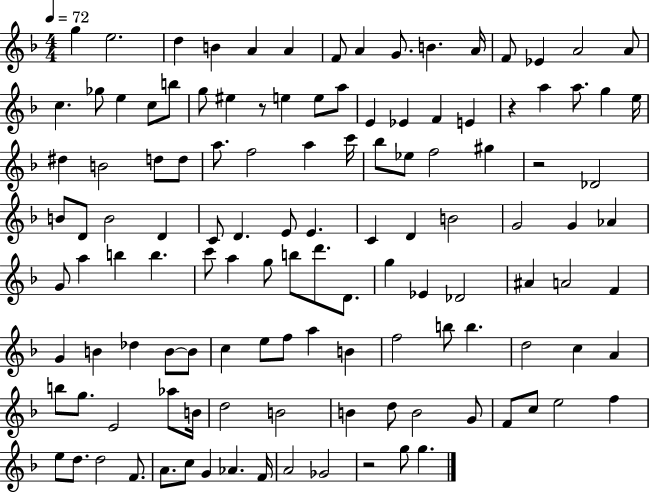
{
  \clef treble
  \numericTimeSignature
  \time 4/4
  \key f \major
  \tempo 4 = 72
  g''4 e''2. | d''4 b'4 a'4 a'4 | f'8 a'4 g'8. b'4. a'16 | f'8 ees'4 a'2 a'8 | \break c''4. ges''8 e''4 c''8 b''8 | g''8 eis''4 r8 e''4 e''8 a''8 | e'4 ees'4 f'4 e'4 | r4 a''4 a''8. g''4 e''16 | \break dis''4 b'2 d''8 d''8 | a''8. f''2 a''4 c'''16 | bes''8 ees''8 f''2 gis''4 | r2 des'2 | \break b'8 d'8 b'2 d'4 | c'8 d'4. e'8 e'4. | c'4 d'4 b'2 | g'2 g'4 aes'4 | \break g'8 a''4 b''4 b''4. | c'''8 a''4 g''8 b''8 d'''8. d'8. | g''4 ees'4 des'2 | ais'4 a'2 f'4 | \break g'4 b'4 des''4 b'8~ b'8 | c''4 e''8 f''8 a''4 b'4 | f''2 b''8 b''4. | d''2 c''4 a'4 | \break b''8 g''8. e'2 aes''8 b'16 | d''2 b'2 | b'4 d''8 b'2 g'8 | f'8 c''8 e''2 f''4 | \break e''8 d''8. d''2 f'8. | a'8. c''8 g'4 aes'4. f'16 | a'2 ges'2 | r2 g''8 g''4. | \break \bar "|."
}